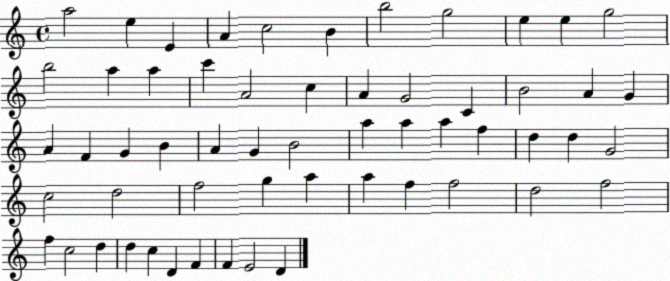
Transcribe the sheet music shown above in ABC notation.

X:1
T:
M:C
L:1/8
K:C
a4 e2 E2 | A2 c4 B2 | b4 g4 | e2 e2 g4 |
b4 a2 a2 | c'2 A4 c2 | A2 G4 C2 | B4 A2 G2 |
A2 F2 G2 B2 | A2 G2 B4 | a2 a2 a2 f2 | d2 d2 G4 |
c4 d4 | f4 g2 a2 | a2 f2 f4 | d4 f4 |
f2 c4 d2 | d2 c2 D2 F2 | F2 E4 D2 |]